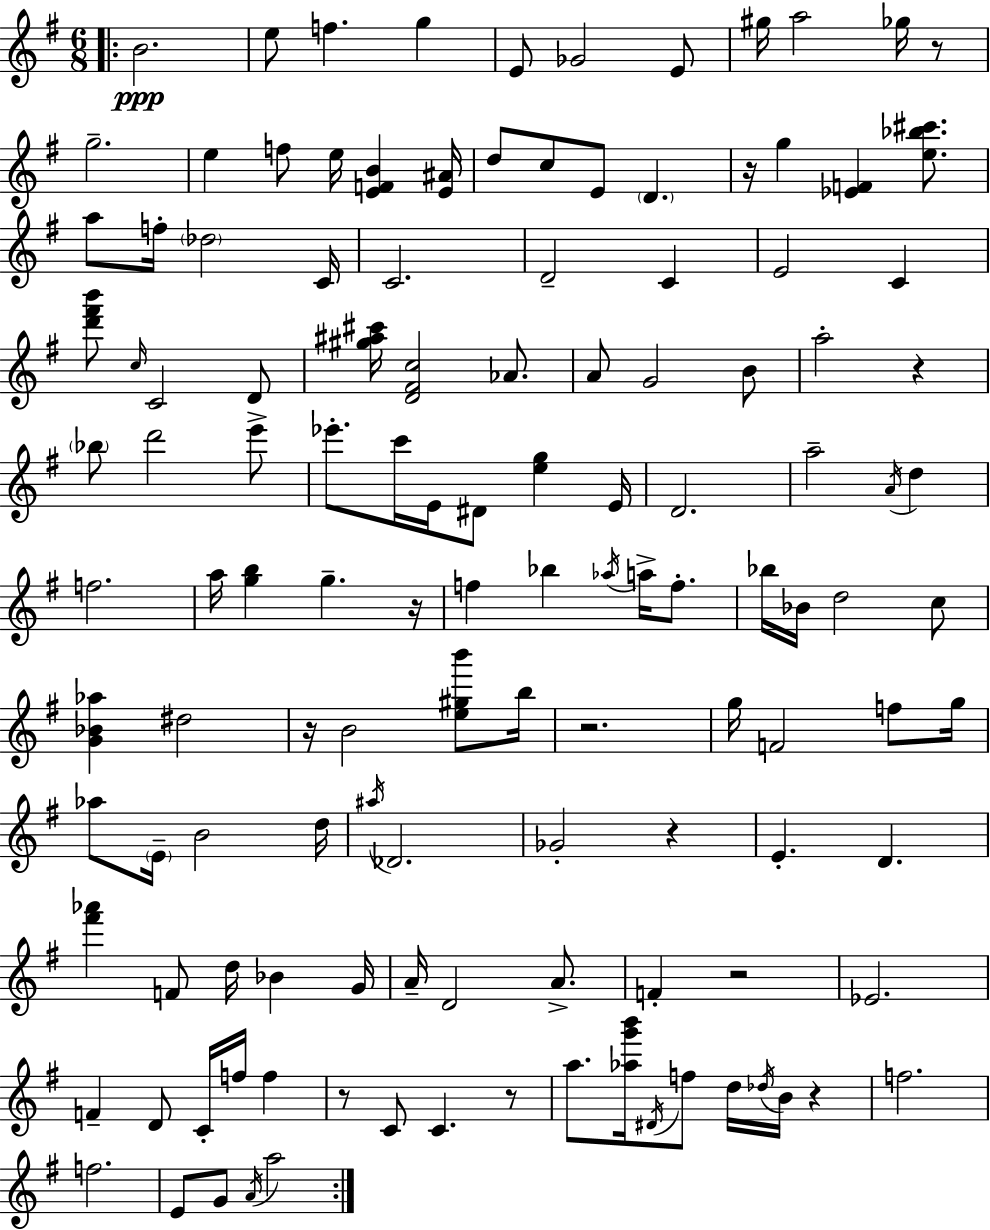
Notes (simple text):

B4/h. E5/e F5/q. G5/q E4/e Gb4/h E4/e G#5/s A5/h Gb5/s R/e G5/h. E5/q F5/e E5/s [E4,F4,B4]/q [E4,A#4]/s D5/e C5/e E4/e D4/q. R/s G5/q [Eb4,F4]/q [E5,Bb5,C#6]/e. A5/e F5/s Db5/h C4/s C4/h. D4/h C4/q E4/h C4/q [D6,F#6,B6]/e {C5/s} C4/h D4/e [G#5,A#5,C#6]/s [D4,F#4,C5]/h Ab4/e. A4/e G4/h B4/e A5/h R/q Bb5/e D6/h E6/e Eb6/e. C6/s E4/s D#4/e [E5,G5]/q E4/s D4/h. A5/h {A4/s} D5/q F5/h. A5/s [G5,B5]/q G5/q. R/s F5/q Bb5/q {Ab5/s} A5/s F5/e. Bb5/s Bb4/s D5/h C5/e [G4,Bb4,Ab5]/q D#5/h R/s B4/h [E5,G#5,B6]/e B5/s R/h. G5/s F4/h F5/e G5/s Ab5/e E4/s B4/h D5/s {A#5/s} Db4/h. Gb4/h R/q E4/q. D4/q. [F#6,Ab6]/q F4/e D5/s Bb4/q G4/s A4/s D4/h A4/e. F4/q R/h Eb4/h. F4/q D4/e C4/s F5/s F5/q R/e C4/e C4/q. R/e A5/e. [Ab5,G6,B6]/s {D#4/s} F5/e D5/s {Db5/s} B4/s R/q F5/h. F5/h. E4/e G4/e {A4/s} A5/h